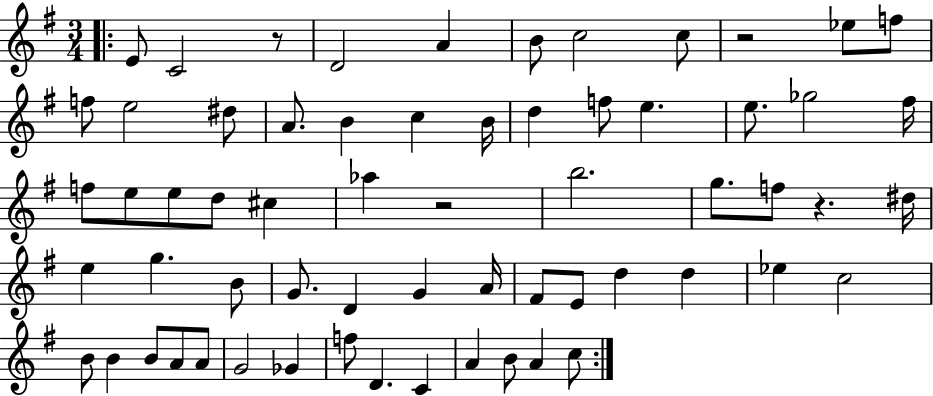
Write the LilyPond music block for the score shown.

{
  \clef treble
  \numericTimeSignature
  \time 3/4
  \key g \major
  \repeat volta 2 { \bar ".|:" e'8 c'2 r8 | d'2 a'4 | b'8 c''2 c''8 | r2 ees''8 f''8 | \break f''8 e''2 dis''8 | a'8. b'4 c''4 b'16 | d''4 f''8 e''4. | e''8. ges''2 fis''16 | \break f''8 e''8 e''8 d''8 cis''4 | aes''4 r2 | b''2. | g''8. f''8 r4. dis''16 | \break e''4 g''4. b'8 | g'8. d'4 g'4 a'16 | fis'8 e'8 d''4 d''4 | ees''4 c''2 | \break b'8 b'4 b'8 a'8 a'8 | g'2 ges'4 | f''8 d'4. c'4 | a'4 b'8 a'4 c''8 | \break }
}